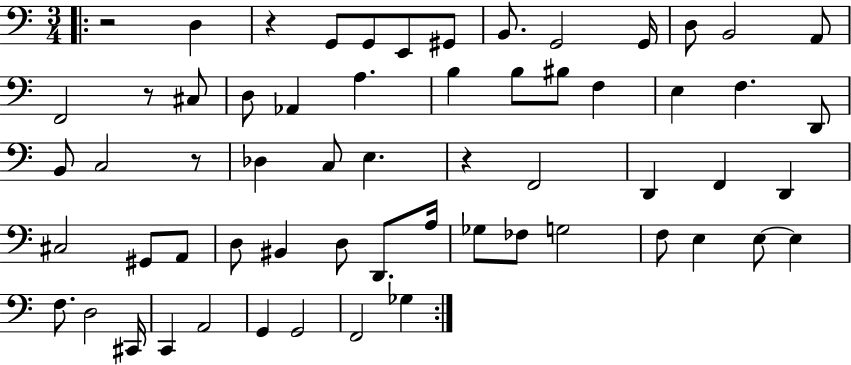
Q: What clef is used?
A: bass